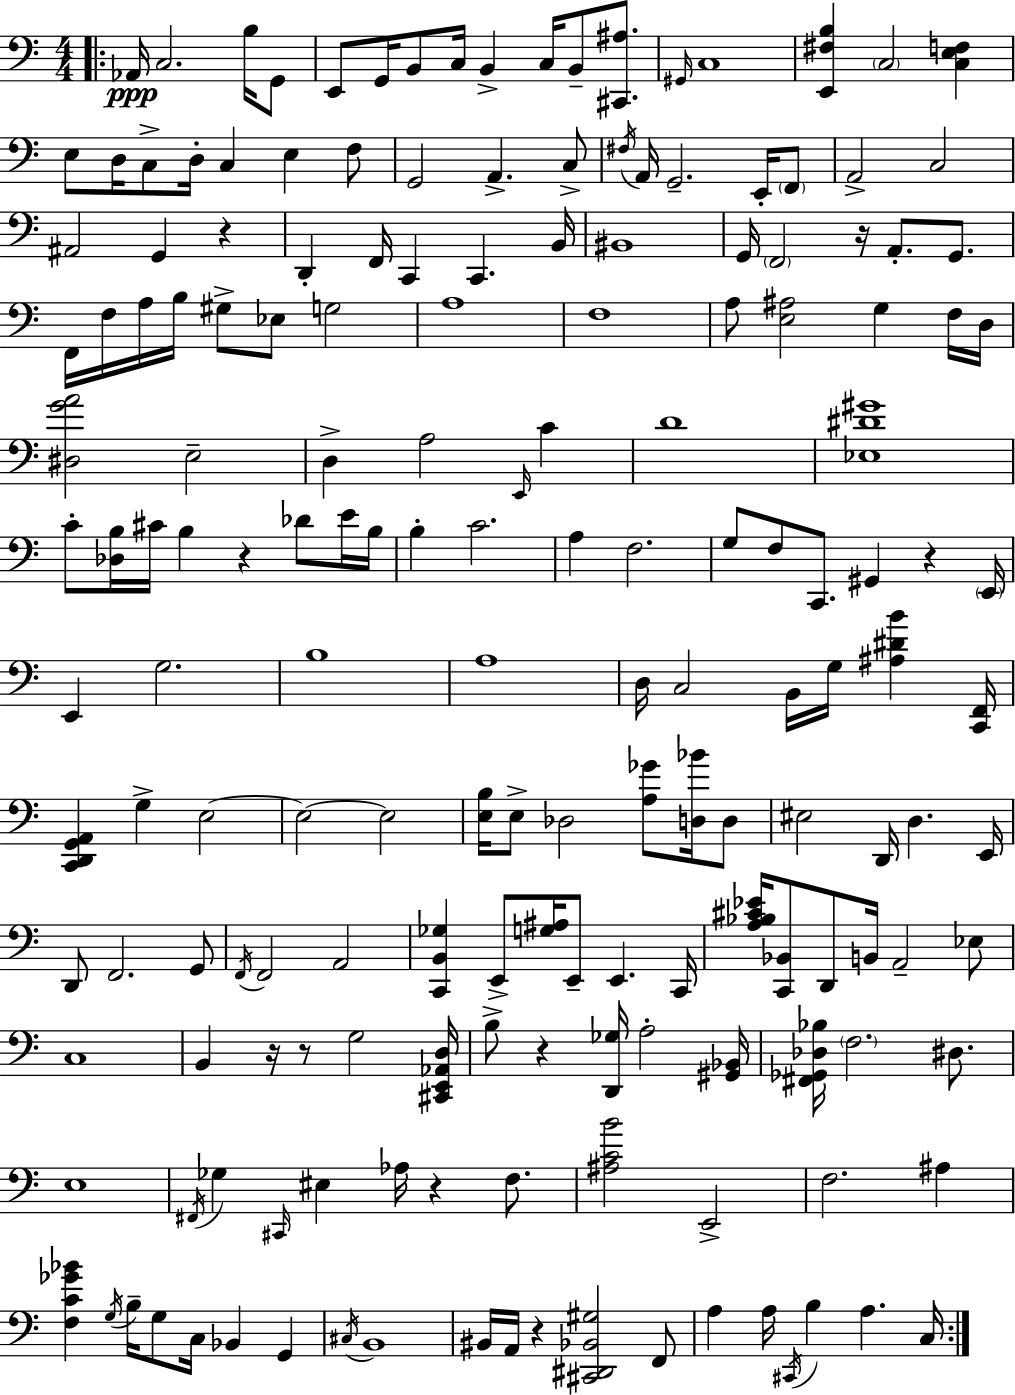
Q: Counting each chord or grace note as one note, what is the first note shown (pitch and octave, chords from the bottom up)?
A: Ab2